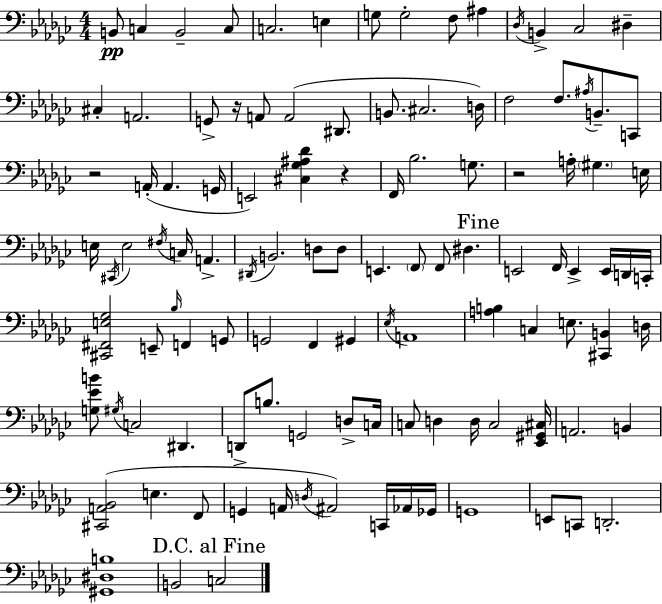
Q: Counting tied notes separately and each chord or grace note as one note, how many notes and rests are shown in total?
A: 111